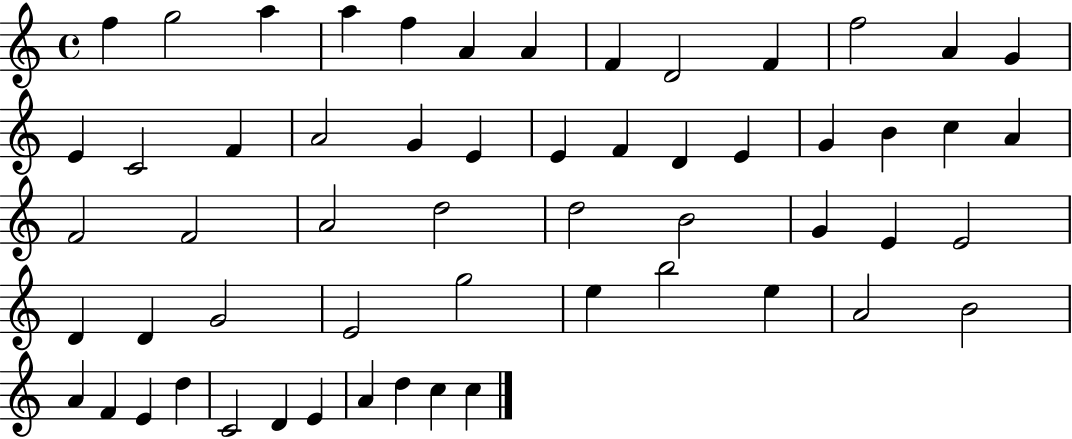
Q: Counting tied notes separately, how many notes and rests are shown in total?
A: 57